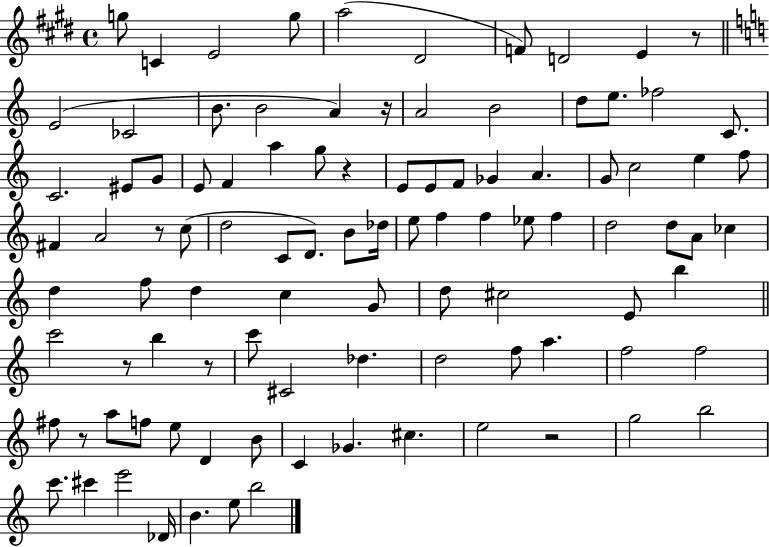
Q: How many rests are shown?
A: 8